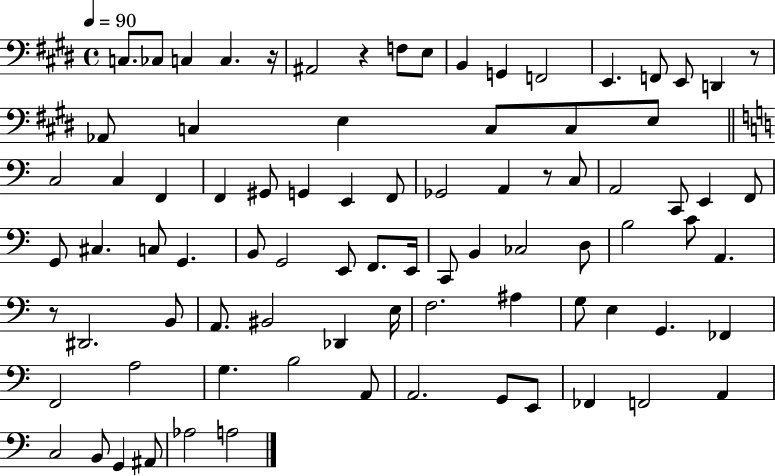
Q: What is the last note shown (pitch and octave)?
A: A3